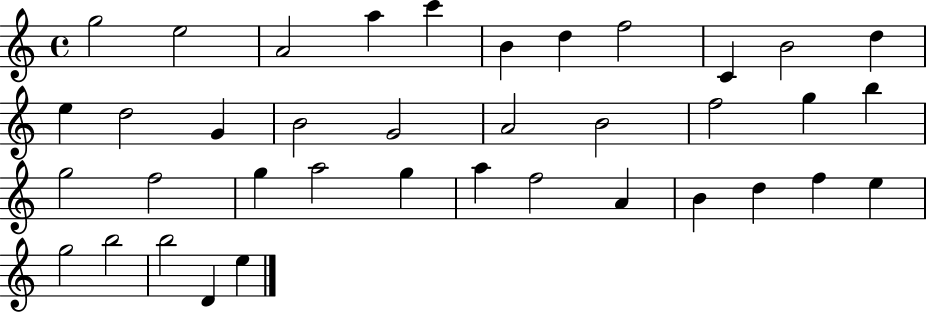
X:1
T:
M:C
L:1/8
K:C
g4 e4 | A4 a2 c'2 | B2 d2 f4 | C2 B4 d2 |
e2 d4 G2 | B4 G4 | A4 B4 | f4 g2 b2 |
g4 f4 | g2 a4 g2 | a2 f4 A2 | B2 d2 f2 e2 |
g4 b4 | b4 D2 e2 |]